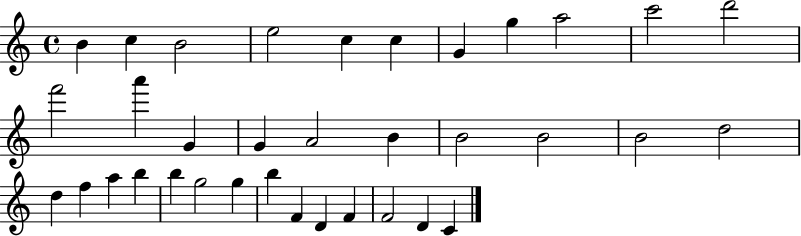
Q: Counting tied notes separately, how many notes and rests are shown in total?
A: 35